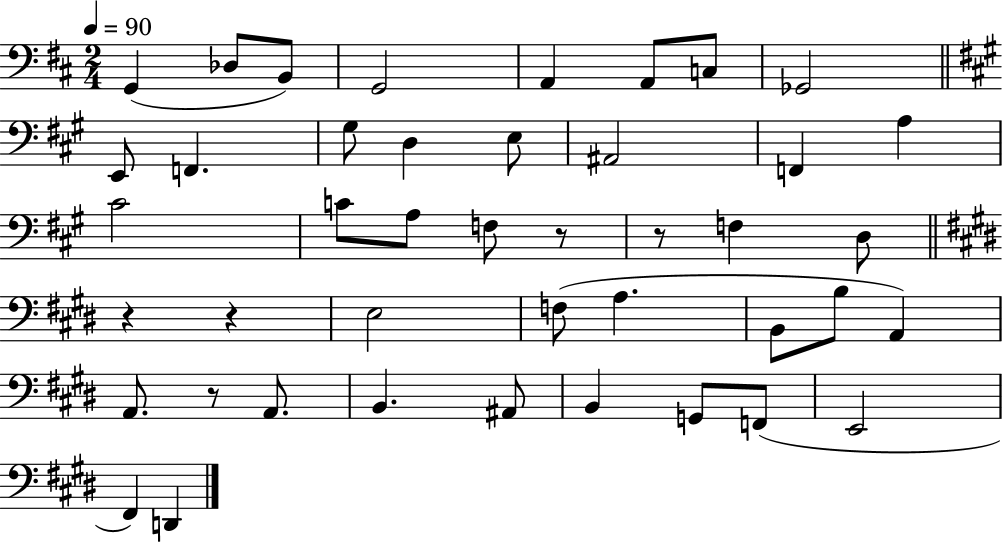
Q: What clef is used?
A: bass